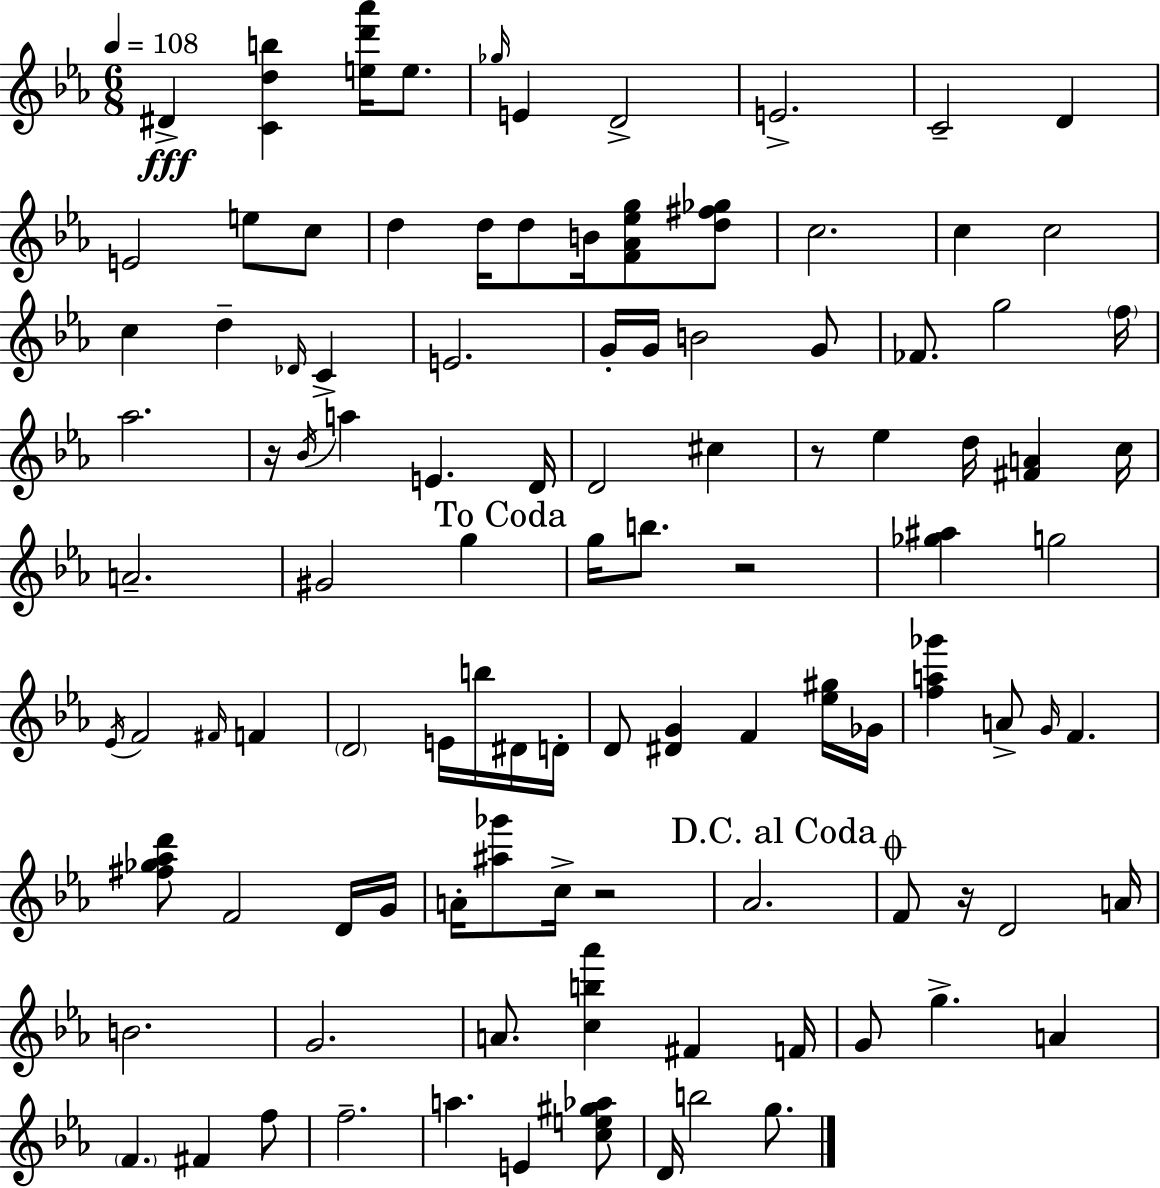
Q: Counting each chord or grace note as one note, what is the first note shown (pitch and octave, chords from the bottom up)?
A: D#4